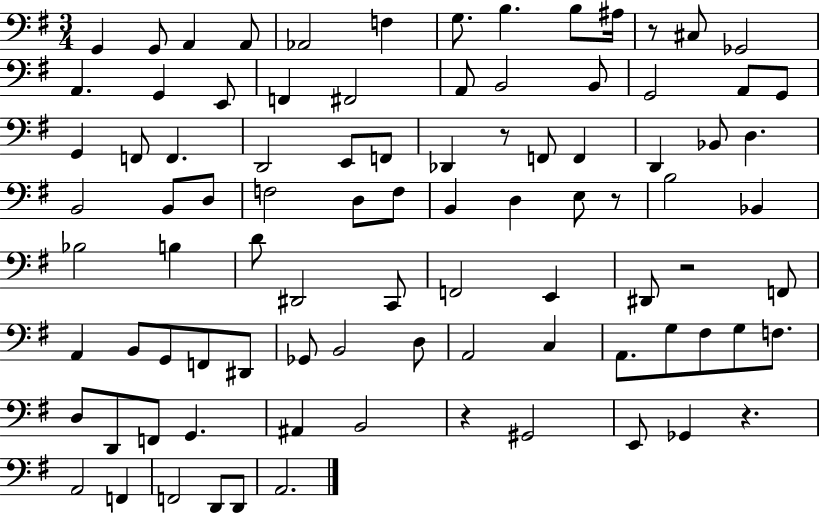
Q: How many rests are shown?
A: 6